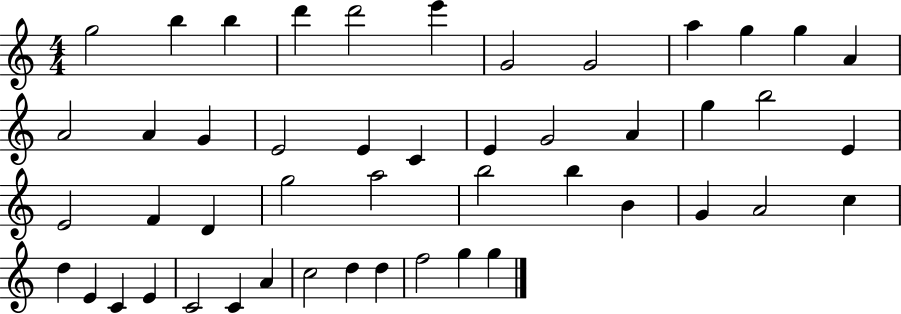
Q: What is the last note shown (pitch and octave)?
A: G5